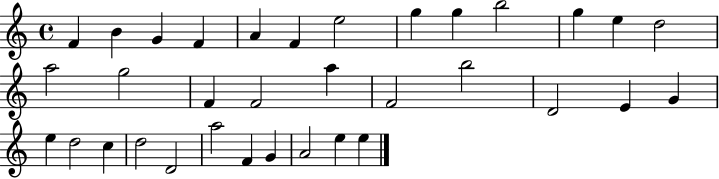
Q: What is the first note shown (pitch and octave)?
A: F4